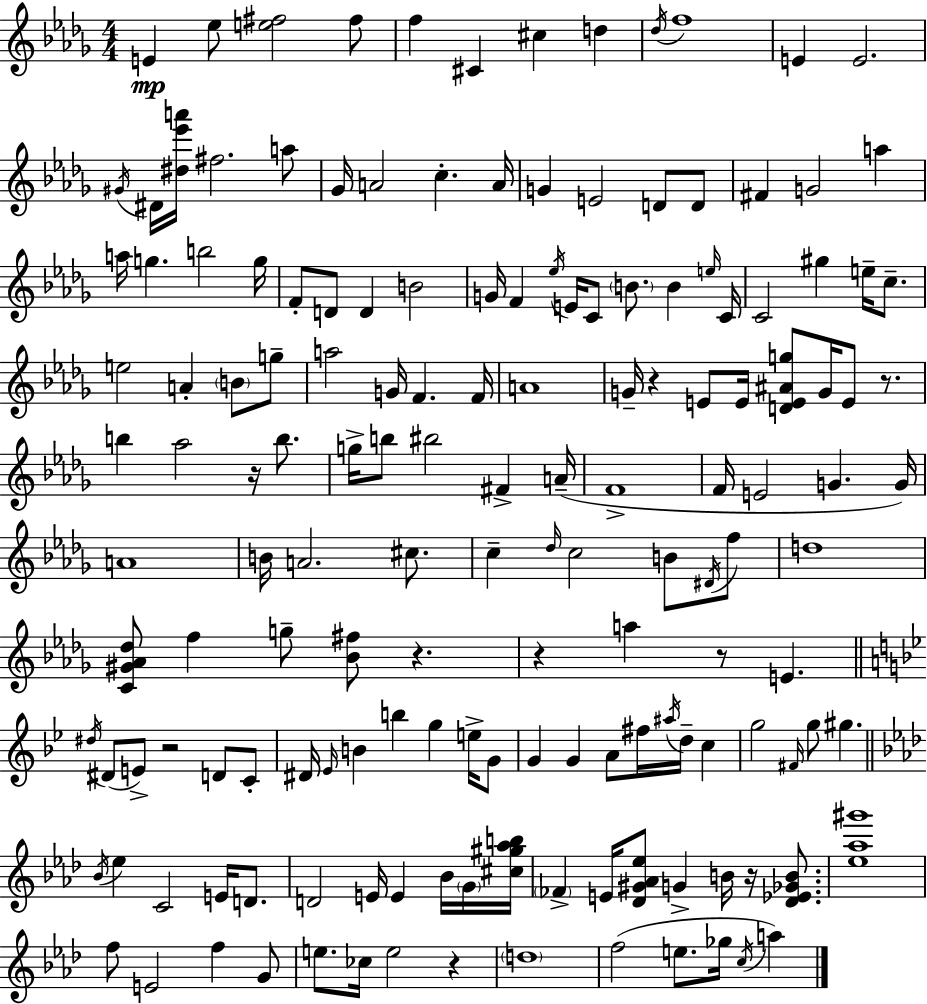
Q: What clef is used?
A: treble